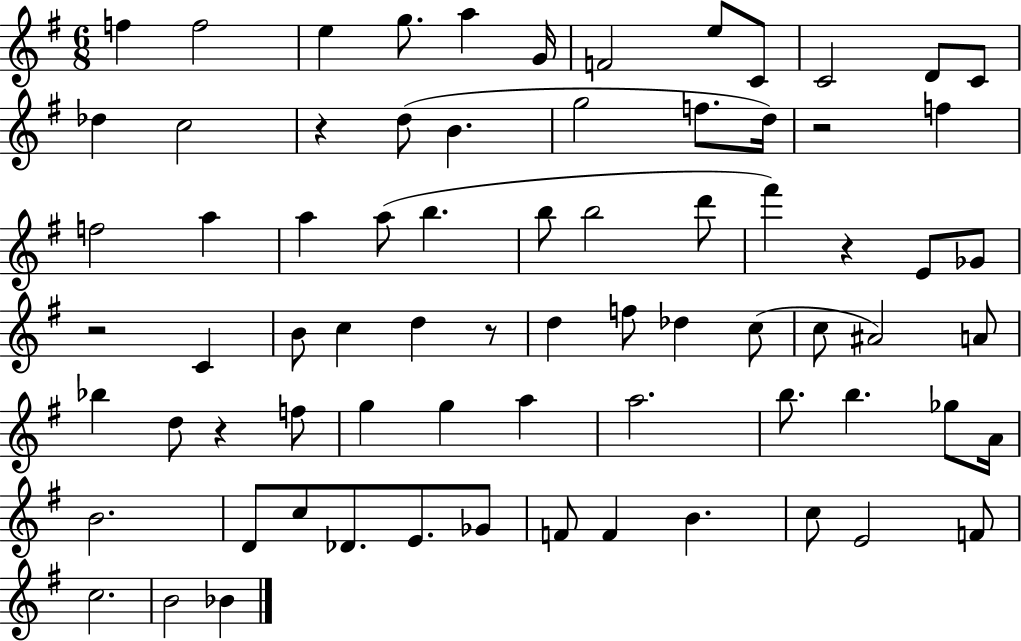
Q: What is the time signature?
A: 6/8